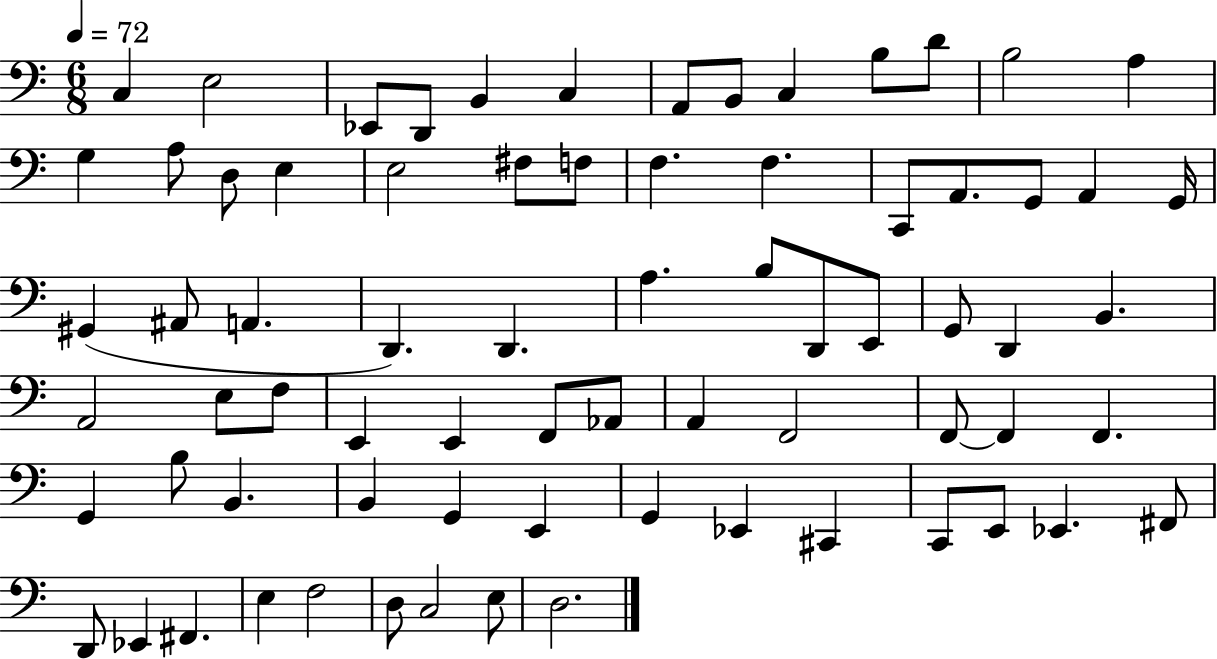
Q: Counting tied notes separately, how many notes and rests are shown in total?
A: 73